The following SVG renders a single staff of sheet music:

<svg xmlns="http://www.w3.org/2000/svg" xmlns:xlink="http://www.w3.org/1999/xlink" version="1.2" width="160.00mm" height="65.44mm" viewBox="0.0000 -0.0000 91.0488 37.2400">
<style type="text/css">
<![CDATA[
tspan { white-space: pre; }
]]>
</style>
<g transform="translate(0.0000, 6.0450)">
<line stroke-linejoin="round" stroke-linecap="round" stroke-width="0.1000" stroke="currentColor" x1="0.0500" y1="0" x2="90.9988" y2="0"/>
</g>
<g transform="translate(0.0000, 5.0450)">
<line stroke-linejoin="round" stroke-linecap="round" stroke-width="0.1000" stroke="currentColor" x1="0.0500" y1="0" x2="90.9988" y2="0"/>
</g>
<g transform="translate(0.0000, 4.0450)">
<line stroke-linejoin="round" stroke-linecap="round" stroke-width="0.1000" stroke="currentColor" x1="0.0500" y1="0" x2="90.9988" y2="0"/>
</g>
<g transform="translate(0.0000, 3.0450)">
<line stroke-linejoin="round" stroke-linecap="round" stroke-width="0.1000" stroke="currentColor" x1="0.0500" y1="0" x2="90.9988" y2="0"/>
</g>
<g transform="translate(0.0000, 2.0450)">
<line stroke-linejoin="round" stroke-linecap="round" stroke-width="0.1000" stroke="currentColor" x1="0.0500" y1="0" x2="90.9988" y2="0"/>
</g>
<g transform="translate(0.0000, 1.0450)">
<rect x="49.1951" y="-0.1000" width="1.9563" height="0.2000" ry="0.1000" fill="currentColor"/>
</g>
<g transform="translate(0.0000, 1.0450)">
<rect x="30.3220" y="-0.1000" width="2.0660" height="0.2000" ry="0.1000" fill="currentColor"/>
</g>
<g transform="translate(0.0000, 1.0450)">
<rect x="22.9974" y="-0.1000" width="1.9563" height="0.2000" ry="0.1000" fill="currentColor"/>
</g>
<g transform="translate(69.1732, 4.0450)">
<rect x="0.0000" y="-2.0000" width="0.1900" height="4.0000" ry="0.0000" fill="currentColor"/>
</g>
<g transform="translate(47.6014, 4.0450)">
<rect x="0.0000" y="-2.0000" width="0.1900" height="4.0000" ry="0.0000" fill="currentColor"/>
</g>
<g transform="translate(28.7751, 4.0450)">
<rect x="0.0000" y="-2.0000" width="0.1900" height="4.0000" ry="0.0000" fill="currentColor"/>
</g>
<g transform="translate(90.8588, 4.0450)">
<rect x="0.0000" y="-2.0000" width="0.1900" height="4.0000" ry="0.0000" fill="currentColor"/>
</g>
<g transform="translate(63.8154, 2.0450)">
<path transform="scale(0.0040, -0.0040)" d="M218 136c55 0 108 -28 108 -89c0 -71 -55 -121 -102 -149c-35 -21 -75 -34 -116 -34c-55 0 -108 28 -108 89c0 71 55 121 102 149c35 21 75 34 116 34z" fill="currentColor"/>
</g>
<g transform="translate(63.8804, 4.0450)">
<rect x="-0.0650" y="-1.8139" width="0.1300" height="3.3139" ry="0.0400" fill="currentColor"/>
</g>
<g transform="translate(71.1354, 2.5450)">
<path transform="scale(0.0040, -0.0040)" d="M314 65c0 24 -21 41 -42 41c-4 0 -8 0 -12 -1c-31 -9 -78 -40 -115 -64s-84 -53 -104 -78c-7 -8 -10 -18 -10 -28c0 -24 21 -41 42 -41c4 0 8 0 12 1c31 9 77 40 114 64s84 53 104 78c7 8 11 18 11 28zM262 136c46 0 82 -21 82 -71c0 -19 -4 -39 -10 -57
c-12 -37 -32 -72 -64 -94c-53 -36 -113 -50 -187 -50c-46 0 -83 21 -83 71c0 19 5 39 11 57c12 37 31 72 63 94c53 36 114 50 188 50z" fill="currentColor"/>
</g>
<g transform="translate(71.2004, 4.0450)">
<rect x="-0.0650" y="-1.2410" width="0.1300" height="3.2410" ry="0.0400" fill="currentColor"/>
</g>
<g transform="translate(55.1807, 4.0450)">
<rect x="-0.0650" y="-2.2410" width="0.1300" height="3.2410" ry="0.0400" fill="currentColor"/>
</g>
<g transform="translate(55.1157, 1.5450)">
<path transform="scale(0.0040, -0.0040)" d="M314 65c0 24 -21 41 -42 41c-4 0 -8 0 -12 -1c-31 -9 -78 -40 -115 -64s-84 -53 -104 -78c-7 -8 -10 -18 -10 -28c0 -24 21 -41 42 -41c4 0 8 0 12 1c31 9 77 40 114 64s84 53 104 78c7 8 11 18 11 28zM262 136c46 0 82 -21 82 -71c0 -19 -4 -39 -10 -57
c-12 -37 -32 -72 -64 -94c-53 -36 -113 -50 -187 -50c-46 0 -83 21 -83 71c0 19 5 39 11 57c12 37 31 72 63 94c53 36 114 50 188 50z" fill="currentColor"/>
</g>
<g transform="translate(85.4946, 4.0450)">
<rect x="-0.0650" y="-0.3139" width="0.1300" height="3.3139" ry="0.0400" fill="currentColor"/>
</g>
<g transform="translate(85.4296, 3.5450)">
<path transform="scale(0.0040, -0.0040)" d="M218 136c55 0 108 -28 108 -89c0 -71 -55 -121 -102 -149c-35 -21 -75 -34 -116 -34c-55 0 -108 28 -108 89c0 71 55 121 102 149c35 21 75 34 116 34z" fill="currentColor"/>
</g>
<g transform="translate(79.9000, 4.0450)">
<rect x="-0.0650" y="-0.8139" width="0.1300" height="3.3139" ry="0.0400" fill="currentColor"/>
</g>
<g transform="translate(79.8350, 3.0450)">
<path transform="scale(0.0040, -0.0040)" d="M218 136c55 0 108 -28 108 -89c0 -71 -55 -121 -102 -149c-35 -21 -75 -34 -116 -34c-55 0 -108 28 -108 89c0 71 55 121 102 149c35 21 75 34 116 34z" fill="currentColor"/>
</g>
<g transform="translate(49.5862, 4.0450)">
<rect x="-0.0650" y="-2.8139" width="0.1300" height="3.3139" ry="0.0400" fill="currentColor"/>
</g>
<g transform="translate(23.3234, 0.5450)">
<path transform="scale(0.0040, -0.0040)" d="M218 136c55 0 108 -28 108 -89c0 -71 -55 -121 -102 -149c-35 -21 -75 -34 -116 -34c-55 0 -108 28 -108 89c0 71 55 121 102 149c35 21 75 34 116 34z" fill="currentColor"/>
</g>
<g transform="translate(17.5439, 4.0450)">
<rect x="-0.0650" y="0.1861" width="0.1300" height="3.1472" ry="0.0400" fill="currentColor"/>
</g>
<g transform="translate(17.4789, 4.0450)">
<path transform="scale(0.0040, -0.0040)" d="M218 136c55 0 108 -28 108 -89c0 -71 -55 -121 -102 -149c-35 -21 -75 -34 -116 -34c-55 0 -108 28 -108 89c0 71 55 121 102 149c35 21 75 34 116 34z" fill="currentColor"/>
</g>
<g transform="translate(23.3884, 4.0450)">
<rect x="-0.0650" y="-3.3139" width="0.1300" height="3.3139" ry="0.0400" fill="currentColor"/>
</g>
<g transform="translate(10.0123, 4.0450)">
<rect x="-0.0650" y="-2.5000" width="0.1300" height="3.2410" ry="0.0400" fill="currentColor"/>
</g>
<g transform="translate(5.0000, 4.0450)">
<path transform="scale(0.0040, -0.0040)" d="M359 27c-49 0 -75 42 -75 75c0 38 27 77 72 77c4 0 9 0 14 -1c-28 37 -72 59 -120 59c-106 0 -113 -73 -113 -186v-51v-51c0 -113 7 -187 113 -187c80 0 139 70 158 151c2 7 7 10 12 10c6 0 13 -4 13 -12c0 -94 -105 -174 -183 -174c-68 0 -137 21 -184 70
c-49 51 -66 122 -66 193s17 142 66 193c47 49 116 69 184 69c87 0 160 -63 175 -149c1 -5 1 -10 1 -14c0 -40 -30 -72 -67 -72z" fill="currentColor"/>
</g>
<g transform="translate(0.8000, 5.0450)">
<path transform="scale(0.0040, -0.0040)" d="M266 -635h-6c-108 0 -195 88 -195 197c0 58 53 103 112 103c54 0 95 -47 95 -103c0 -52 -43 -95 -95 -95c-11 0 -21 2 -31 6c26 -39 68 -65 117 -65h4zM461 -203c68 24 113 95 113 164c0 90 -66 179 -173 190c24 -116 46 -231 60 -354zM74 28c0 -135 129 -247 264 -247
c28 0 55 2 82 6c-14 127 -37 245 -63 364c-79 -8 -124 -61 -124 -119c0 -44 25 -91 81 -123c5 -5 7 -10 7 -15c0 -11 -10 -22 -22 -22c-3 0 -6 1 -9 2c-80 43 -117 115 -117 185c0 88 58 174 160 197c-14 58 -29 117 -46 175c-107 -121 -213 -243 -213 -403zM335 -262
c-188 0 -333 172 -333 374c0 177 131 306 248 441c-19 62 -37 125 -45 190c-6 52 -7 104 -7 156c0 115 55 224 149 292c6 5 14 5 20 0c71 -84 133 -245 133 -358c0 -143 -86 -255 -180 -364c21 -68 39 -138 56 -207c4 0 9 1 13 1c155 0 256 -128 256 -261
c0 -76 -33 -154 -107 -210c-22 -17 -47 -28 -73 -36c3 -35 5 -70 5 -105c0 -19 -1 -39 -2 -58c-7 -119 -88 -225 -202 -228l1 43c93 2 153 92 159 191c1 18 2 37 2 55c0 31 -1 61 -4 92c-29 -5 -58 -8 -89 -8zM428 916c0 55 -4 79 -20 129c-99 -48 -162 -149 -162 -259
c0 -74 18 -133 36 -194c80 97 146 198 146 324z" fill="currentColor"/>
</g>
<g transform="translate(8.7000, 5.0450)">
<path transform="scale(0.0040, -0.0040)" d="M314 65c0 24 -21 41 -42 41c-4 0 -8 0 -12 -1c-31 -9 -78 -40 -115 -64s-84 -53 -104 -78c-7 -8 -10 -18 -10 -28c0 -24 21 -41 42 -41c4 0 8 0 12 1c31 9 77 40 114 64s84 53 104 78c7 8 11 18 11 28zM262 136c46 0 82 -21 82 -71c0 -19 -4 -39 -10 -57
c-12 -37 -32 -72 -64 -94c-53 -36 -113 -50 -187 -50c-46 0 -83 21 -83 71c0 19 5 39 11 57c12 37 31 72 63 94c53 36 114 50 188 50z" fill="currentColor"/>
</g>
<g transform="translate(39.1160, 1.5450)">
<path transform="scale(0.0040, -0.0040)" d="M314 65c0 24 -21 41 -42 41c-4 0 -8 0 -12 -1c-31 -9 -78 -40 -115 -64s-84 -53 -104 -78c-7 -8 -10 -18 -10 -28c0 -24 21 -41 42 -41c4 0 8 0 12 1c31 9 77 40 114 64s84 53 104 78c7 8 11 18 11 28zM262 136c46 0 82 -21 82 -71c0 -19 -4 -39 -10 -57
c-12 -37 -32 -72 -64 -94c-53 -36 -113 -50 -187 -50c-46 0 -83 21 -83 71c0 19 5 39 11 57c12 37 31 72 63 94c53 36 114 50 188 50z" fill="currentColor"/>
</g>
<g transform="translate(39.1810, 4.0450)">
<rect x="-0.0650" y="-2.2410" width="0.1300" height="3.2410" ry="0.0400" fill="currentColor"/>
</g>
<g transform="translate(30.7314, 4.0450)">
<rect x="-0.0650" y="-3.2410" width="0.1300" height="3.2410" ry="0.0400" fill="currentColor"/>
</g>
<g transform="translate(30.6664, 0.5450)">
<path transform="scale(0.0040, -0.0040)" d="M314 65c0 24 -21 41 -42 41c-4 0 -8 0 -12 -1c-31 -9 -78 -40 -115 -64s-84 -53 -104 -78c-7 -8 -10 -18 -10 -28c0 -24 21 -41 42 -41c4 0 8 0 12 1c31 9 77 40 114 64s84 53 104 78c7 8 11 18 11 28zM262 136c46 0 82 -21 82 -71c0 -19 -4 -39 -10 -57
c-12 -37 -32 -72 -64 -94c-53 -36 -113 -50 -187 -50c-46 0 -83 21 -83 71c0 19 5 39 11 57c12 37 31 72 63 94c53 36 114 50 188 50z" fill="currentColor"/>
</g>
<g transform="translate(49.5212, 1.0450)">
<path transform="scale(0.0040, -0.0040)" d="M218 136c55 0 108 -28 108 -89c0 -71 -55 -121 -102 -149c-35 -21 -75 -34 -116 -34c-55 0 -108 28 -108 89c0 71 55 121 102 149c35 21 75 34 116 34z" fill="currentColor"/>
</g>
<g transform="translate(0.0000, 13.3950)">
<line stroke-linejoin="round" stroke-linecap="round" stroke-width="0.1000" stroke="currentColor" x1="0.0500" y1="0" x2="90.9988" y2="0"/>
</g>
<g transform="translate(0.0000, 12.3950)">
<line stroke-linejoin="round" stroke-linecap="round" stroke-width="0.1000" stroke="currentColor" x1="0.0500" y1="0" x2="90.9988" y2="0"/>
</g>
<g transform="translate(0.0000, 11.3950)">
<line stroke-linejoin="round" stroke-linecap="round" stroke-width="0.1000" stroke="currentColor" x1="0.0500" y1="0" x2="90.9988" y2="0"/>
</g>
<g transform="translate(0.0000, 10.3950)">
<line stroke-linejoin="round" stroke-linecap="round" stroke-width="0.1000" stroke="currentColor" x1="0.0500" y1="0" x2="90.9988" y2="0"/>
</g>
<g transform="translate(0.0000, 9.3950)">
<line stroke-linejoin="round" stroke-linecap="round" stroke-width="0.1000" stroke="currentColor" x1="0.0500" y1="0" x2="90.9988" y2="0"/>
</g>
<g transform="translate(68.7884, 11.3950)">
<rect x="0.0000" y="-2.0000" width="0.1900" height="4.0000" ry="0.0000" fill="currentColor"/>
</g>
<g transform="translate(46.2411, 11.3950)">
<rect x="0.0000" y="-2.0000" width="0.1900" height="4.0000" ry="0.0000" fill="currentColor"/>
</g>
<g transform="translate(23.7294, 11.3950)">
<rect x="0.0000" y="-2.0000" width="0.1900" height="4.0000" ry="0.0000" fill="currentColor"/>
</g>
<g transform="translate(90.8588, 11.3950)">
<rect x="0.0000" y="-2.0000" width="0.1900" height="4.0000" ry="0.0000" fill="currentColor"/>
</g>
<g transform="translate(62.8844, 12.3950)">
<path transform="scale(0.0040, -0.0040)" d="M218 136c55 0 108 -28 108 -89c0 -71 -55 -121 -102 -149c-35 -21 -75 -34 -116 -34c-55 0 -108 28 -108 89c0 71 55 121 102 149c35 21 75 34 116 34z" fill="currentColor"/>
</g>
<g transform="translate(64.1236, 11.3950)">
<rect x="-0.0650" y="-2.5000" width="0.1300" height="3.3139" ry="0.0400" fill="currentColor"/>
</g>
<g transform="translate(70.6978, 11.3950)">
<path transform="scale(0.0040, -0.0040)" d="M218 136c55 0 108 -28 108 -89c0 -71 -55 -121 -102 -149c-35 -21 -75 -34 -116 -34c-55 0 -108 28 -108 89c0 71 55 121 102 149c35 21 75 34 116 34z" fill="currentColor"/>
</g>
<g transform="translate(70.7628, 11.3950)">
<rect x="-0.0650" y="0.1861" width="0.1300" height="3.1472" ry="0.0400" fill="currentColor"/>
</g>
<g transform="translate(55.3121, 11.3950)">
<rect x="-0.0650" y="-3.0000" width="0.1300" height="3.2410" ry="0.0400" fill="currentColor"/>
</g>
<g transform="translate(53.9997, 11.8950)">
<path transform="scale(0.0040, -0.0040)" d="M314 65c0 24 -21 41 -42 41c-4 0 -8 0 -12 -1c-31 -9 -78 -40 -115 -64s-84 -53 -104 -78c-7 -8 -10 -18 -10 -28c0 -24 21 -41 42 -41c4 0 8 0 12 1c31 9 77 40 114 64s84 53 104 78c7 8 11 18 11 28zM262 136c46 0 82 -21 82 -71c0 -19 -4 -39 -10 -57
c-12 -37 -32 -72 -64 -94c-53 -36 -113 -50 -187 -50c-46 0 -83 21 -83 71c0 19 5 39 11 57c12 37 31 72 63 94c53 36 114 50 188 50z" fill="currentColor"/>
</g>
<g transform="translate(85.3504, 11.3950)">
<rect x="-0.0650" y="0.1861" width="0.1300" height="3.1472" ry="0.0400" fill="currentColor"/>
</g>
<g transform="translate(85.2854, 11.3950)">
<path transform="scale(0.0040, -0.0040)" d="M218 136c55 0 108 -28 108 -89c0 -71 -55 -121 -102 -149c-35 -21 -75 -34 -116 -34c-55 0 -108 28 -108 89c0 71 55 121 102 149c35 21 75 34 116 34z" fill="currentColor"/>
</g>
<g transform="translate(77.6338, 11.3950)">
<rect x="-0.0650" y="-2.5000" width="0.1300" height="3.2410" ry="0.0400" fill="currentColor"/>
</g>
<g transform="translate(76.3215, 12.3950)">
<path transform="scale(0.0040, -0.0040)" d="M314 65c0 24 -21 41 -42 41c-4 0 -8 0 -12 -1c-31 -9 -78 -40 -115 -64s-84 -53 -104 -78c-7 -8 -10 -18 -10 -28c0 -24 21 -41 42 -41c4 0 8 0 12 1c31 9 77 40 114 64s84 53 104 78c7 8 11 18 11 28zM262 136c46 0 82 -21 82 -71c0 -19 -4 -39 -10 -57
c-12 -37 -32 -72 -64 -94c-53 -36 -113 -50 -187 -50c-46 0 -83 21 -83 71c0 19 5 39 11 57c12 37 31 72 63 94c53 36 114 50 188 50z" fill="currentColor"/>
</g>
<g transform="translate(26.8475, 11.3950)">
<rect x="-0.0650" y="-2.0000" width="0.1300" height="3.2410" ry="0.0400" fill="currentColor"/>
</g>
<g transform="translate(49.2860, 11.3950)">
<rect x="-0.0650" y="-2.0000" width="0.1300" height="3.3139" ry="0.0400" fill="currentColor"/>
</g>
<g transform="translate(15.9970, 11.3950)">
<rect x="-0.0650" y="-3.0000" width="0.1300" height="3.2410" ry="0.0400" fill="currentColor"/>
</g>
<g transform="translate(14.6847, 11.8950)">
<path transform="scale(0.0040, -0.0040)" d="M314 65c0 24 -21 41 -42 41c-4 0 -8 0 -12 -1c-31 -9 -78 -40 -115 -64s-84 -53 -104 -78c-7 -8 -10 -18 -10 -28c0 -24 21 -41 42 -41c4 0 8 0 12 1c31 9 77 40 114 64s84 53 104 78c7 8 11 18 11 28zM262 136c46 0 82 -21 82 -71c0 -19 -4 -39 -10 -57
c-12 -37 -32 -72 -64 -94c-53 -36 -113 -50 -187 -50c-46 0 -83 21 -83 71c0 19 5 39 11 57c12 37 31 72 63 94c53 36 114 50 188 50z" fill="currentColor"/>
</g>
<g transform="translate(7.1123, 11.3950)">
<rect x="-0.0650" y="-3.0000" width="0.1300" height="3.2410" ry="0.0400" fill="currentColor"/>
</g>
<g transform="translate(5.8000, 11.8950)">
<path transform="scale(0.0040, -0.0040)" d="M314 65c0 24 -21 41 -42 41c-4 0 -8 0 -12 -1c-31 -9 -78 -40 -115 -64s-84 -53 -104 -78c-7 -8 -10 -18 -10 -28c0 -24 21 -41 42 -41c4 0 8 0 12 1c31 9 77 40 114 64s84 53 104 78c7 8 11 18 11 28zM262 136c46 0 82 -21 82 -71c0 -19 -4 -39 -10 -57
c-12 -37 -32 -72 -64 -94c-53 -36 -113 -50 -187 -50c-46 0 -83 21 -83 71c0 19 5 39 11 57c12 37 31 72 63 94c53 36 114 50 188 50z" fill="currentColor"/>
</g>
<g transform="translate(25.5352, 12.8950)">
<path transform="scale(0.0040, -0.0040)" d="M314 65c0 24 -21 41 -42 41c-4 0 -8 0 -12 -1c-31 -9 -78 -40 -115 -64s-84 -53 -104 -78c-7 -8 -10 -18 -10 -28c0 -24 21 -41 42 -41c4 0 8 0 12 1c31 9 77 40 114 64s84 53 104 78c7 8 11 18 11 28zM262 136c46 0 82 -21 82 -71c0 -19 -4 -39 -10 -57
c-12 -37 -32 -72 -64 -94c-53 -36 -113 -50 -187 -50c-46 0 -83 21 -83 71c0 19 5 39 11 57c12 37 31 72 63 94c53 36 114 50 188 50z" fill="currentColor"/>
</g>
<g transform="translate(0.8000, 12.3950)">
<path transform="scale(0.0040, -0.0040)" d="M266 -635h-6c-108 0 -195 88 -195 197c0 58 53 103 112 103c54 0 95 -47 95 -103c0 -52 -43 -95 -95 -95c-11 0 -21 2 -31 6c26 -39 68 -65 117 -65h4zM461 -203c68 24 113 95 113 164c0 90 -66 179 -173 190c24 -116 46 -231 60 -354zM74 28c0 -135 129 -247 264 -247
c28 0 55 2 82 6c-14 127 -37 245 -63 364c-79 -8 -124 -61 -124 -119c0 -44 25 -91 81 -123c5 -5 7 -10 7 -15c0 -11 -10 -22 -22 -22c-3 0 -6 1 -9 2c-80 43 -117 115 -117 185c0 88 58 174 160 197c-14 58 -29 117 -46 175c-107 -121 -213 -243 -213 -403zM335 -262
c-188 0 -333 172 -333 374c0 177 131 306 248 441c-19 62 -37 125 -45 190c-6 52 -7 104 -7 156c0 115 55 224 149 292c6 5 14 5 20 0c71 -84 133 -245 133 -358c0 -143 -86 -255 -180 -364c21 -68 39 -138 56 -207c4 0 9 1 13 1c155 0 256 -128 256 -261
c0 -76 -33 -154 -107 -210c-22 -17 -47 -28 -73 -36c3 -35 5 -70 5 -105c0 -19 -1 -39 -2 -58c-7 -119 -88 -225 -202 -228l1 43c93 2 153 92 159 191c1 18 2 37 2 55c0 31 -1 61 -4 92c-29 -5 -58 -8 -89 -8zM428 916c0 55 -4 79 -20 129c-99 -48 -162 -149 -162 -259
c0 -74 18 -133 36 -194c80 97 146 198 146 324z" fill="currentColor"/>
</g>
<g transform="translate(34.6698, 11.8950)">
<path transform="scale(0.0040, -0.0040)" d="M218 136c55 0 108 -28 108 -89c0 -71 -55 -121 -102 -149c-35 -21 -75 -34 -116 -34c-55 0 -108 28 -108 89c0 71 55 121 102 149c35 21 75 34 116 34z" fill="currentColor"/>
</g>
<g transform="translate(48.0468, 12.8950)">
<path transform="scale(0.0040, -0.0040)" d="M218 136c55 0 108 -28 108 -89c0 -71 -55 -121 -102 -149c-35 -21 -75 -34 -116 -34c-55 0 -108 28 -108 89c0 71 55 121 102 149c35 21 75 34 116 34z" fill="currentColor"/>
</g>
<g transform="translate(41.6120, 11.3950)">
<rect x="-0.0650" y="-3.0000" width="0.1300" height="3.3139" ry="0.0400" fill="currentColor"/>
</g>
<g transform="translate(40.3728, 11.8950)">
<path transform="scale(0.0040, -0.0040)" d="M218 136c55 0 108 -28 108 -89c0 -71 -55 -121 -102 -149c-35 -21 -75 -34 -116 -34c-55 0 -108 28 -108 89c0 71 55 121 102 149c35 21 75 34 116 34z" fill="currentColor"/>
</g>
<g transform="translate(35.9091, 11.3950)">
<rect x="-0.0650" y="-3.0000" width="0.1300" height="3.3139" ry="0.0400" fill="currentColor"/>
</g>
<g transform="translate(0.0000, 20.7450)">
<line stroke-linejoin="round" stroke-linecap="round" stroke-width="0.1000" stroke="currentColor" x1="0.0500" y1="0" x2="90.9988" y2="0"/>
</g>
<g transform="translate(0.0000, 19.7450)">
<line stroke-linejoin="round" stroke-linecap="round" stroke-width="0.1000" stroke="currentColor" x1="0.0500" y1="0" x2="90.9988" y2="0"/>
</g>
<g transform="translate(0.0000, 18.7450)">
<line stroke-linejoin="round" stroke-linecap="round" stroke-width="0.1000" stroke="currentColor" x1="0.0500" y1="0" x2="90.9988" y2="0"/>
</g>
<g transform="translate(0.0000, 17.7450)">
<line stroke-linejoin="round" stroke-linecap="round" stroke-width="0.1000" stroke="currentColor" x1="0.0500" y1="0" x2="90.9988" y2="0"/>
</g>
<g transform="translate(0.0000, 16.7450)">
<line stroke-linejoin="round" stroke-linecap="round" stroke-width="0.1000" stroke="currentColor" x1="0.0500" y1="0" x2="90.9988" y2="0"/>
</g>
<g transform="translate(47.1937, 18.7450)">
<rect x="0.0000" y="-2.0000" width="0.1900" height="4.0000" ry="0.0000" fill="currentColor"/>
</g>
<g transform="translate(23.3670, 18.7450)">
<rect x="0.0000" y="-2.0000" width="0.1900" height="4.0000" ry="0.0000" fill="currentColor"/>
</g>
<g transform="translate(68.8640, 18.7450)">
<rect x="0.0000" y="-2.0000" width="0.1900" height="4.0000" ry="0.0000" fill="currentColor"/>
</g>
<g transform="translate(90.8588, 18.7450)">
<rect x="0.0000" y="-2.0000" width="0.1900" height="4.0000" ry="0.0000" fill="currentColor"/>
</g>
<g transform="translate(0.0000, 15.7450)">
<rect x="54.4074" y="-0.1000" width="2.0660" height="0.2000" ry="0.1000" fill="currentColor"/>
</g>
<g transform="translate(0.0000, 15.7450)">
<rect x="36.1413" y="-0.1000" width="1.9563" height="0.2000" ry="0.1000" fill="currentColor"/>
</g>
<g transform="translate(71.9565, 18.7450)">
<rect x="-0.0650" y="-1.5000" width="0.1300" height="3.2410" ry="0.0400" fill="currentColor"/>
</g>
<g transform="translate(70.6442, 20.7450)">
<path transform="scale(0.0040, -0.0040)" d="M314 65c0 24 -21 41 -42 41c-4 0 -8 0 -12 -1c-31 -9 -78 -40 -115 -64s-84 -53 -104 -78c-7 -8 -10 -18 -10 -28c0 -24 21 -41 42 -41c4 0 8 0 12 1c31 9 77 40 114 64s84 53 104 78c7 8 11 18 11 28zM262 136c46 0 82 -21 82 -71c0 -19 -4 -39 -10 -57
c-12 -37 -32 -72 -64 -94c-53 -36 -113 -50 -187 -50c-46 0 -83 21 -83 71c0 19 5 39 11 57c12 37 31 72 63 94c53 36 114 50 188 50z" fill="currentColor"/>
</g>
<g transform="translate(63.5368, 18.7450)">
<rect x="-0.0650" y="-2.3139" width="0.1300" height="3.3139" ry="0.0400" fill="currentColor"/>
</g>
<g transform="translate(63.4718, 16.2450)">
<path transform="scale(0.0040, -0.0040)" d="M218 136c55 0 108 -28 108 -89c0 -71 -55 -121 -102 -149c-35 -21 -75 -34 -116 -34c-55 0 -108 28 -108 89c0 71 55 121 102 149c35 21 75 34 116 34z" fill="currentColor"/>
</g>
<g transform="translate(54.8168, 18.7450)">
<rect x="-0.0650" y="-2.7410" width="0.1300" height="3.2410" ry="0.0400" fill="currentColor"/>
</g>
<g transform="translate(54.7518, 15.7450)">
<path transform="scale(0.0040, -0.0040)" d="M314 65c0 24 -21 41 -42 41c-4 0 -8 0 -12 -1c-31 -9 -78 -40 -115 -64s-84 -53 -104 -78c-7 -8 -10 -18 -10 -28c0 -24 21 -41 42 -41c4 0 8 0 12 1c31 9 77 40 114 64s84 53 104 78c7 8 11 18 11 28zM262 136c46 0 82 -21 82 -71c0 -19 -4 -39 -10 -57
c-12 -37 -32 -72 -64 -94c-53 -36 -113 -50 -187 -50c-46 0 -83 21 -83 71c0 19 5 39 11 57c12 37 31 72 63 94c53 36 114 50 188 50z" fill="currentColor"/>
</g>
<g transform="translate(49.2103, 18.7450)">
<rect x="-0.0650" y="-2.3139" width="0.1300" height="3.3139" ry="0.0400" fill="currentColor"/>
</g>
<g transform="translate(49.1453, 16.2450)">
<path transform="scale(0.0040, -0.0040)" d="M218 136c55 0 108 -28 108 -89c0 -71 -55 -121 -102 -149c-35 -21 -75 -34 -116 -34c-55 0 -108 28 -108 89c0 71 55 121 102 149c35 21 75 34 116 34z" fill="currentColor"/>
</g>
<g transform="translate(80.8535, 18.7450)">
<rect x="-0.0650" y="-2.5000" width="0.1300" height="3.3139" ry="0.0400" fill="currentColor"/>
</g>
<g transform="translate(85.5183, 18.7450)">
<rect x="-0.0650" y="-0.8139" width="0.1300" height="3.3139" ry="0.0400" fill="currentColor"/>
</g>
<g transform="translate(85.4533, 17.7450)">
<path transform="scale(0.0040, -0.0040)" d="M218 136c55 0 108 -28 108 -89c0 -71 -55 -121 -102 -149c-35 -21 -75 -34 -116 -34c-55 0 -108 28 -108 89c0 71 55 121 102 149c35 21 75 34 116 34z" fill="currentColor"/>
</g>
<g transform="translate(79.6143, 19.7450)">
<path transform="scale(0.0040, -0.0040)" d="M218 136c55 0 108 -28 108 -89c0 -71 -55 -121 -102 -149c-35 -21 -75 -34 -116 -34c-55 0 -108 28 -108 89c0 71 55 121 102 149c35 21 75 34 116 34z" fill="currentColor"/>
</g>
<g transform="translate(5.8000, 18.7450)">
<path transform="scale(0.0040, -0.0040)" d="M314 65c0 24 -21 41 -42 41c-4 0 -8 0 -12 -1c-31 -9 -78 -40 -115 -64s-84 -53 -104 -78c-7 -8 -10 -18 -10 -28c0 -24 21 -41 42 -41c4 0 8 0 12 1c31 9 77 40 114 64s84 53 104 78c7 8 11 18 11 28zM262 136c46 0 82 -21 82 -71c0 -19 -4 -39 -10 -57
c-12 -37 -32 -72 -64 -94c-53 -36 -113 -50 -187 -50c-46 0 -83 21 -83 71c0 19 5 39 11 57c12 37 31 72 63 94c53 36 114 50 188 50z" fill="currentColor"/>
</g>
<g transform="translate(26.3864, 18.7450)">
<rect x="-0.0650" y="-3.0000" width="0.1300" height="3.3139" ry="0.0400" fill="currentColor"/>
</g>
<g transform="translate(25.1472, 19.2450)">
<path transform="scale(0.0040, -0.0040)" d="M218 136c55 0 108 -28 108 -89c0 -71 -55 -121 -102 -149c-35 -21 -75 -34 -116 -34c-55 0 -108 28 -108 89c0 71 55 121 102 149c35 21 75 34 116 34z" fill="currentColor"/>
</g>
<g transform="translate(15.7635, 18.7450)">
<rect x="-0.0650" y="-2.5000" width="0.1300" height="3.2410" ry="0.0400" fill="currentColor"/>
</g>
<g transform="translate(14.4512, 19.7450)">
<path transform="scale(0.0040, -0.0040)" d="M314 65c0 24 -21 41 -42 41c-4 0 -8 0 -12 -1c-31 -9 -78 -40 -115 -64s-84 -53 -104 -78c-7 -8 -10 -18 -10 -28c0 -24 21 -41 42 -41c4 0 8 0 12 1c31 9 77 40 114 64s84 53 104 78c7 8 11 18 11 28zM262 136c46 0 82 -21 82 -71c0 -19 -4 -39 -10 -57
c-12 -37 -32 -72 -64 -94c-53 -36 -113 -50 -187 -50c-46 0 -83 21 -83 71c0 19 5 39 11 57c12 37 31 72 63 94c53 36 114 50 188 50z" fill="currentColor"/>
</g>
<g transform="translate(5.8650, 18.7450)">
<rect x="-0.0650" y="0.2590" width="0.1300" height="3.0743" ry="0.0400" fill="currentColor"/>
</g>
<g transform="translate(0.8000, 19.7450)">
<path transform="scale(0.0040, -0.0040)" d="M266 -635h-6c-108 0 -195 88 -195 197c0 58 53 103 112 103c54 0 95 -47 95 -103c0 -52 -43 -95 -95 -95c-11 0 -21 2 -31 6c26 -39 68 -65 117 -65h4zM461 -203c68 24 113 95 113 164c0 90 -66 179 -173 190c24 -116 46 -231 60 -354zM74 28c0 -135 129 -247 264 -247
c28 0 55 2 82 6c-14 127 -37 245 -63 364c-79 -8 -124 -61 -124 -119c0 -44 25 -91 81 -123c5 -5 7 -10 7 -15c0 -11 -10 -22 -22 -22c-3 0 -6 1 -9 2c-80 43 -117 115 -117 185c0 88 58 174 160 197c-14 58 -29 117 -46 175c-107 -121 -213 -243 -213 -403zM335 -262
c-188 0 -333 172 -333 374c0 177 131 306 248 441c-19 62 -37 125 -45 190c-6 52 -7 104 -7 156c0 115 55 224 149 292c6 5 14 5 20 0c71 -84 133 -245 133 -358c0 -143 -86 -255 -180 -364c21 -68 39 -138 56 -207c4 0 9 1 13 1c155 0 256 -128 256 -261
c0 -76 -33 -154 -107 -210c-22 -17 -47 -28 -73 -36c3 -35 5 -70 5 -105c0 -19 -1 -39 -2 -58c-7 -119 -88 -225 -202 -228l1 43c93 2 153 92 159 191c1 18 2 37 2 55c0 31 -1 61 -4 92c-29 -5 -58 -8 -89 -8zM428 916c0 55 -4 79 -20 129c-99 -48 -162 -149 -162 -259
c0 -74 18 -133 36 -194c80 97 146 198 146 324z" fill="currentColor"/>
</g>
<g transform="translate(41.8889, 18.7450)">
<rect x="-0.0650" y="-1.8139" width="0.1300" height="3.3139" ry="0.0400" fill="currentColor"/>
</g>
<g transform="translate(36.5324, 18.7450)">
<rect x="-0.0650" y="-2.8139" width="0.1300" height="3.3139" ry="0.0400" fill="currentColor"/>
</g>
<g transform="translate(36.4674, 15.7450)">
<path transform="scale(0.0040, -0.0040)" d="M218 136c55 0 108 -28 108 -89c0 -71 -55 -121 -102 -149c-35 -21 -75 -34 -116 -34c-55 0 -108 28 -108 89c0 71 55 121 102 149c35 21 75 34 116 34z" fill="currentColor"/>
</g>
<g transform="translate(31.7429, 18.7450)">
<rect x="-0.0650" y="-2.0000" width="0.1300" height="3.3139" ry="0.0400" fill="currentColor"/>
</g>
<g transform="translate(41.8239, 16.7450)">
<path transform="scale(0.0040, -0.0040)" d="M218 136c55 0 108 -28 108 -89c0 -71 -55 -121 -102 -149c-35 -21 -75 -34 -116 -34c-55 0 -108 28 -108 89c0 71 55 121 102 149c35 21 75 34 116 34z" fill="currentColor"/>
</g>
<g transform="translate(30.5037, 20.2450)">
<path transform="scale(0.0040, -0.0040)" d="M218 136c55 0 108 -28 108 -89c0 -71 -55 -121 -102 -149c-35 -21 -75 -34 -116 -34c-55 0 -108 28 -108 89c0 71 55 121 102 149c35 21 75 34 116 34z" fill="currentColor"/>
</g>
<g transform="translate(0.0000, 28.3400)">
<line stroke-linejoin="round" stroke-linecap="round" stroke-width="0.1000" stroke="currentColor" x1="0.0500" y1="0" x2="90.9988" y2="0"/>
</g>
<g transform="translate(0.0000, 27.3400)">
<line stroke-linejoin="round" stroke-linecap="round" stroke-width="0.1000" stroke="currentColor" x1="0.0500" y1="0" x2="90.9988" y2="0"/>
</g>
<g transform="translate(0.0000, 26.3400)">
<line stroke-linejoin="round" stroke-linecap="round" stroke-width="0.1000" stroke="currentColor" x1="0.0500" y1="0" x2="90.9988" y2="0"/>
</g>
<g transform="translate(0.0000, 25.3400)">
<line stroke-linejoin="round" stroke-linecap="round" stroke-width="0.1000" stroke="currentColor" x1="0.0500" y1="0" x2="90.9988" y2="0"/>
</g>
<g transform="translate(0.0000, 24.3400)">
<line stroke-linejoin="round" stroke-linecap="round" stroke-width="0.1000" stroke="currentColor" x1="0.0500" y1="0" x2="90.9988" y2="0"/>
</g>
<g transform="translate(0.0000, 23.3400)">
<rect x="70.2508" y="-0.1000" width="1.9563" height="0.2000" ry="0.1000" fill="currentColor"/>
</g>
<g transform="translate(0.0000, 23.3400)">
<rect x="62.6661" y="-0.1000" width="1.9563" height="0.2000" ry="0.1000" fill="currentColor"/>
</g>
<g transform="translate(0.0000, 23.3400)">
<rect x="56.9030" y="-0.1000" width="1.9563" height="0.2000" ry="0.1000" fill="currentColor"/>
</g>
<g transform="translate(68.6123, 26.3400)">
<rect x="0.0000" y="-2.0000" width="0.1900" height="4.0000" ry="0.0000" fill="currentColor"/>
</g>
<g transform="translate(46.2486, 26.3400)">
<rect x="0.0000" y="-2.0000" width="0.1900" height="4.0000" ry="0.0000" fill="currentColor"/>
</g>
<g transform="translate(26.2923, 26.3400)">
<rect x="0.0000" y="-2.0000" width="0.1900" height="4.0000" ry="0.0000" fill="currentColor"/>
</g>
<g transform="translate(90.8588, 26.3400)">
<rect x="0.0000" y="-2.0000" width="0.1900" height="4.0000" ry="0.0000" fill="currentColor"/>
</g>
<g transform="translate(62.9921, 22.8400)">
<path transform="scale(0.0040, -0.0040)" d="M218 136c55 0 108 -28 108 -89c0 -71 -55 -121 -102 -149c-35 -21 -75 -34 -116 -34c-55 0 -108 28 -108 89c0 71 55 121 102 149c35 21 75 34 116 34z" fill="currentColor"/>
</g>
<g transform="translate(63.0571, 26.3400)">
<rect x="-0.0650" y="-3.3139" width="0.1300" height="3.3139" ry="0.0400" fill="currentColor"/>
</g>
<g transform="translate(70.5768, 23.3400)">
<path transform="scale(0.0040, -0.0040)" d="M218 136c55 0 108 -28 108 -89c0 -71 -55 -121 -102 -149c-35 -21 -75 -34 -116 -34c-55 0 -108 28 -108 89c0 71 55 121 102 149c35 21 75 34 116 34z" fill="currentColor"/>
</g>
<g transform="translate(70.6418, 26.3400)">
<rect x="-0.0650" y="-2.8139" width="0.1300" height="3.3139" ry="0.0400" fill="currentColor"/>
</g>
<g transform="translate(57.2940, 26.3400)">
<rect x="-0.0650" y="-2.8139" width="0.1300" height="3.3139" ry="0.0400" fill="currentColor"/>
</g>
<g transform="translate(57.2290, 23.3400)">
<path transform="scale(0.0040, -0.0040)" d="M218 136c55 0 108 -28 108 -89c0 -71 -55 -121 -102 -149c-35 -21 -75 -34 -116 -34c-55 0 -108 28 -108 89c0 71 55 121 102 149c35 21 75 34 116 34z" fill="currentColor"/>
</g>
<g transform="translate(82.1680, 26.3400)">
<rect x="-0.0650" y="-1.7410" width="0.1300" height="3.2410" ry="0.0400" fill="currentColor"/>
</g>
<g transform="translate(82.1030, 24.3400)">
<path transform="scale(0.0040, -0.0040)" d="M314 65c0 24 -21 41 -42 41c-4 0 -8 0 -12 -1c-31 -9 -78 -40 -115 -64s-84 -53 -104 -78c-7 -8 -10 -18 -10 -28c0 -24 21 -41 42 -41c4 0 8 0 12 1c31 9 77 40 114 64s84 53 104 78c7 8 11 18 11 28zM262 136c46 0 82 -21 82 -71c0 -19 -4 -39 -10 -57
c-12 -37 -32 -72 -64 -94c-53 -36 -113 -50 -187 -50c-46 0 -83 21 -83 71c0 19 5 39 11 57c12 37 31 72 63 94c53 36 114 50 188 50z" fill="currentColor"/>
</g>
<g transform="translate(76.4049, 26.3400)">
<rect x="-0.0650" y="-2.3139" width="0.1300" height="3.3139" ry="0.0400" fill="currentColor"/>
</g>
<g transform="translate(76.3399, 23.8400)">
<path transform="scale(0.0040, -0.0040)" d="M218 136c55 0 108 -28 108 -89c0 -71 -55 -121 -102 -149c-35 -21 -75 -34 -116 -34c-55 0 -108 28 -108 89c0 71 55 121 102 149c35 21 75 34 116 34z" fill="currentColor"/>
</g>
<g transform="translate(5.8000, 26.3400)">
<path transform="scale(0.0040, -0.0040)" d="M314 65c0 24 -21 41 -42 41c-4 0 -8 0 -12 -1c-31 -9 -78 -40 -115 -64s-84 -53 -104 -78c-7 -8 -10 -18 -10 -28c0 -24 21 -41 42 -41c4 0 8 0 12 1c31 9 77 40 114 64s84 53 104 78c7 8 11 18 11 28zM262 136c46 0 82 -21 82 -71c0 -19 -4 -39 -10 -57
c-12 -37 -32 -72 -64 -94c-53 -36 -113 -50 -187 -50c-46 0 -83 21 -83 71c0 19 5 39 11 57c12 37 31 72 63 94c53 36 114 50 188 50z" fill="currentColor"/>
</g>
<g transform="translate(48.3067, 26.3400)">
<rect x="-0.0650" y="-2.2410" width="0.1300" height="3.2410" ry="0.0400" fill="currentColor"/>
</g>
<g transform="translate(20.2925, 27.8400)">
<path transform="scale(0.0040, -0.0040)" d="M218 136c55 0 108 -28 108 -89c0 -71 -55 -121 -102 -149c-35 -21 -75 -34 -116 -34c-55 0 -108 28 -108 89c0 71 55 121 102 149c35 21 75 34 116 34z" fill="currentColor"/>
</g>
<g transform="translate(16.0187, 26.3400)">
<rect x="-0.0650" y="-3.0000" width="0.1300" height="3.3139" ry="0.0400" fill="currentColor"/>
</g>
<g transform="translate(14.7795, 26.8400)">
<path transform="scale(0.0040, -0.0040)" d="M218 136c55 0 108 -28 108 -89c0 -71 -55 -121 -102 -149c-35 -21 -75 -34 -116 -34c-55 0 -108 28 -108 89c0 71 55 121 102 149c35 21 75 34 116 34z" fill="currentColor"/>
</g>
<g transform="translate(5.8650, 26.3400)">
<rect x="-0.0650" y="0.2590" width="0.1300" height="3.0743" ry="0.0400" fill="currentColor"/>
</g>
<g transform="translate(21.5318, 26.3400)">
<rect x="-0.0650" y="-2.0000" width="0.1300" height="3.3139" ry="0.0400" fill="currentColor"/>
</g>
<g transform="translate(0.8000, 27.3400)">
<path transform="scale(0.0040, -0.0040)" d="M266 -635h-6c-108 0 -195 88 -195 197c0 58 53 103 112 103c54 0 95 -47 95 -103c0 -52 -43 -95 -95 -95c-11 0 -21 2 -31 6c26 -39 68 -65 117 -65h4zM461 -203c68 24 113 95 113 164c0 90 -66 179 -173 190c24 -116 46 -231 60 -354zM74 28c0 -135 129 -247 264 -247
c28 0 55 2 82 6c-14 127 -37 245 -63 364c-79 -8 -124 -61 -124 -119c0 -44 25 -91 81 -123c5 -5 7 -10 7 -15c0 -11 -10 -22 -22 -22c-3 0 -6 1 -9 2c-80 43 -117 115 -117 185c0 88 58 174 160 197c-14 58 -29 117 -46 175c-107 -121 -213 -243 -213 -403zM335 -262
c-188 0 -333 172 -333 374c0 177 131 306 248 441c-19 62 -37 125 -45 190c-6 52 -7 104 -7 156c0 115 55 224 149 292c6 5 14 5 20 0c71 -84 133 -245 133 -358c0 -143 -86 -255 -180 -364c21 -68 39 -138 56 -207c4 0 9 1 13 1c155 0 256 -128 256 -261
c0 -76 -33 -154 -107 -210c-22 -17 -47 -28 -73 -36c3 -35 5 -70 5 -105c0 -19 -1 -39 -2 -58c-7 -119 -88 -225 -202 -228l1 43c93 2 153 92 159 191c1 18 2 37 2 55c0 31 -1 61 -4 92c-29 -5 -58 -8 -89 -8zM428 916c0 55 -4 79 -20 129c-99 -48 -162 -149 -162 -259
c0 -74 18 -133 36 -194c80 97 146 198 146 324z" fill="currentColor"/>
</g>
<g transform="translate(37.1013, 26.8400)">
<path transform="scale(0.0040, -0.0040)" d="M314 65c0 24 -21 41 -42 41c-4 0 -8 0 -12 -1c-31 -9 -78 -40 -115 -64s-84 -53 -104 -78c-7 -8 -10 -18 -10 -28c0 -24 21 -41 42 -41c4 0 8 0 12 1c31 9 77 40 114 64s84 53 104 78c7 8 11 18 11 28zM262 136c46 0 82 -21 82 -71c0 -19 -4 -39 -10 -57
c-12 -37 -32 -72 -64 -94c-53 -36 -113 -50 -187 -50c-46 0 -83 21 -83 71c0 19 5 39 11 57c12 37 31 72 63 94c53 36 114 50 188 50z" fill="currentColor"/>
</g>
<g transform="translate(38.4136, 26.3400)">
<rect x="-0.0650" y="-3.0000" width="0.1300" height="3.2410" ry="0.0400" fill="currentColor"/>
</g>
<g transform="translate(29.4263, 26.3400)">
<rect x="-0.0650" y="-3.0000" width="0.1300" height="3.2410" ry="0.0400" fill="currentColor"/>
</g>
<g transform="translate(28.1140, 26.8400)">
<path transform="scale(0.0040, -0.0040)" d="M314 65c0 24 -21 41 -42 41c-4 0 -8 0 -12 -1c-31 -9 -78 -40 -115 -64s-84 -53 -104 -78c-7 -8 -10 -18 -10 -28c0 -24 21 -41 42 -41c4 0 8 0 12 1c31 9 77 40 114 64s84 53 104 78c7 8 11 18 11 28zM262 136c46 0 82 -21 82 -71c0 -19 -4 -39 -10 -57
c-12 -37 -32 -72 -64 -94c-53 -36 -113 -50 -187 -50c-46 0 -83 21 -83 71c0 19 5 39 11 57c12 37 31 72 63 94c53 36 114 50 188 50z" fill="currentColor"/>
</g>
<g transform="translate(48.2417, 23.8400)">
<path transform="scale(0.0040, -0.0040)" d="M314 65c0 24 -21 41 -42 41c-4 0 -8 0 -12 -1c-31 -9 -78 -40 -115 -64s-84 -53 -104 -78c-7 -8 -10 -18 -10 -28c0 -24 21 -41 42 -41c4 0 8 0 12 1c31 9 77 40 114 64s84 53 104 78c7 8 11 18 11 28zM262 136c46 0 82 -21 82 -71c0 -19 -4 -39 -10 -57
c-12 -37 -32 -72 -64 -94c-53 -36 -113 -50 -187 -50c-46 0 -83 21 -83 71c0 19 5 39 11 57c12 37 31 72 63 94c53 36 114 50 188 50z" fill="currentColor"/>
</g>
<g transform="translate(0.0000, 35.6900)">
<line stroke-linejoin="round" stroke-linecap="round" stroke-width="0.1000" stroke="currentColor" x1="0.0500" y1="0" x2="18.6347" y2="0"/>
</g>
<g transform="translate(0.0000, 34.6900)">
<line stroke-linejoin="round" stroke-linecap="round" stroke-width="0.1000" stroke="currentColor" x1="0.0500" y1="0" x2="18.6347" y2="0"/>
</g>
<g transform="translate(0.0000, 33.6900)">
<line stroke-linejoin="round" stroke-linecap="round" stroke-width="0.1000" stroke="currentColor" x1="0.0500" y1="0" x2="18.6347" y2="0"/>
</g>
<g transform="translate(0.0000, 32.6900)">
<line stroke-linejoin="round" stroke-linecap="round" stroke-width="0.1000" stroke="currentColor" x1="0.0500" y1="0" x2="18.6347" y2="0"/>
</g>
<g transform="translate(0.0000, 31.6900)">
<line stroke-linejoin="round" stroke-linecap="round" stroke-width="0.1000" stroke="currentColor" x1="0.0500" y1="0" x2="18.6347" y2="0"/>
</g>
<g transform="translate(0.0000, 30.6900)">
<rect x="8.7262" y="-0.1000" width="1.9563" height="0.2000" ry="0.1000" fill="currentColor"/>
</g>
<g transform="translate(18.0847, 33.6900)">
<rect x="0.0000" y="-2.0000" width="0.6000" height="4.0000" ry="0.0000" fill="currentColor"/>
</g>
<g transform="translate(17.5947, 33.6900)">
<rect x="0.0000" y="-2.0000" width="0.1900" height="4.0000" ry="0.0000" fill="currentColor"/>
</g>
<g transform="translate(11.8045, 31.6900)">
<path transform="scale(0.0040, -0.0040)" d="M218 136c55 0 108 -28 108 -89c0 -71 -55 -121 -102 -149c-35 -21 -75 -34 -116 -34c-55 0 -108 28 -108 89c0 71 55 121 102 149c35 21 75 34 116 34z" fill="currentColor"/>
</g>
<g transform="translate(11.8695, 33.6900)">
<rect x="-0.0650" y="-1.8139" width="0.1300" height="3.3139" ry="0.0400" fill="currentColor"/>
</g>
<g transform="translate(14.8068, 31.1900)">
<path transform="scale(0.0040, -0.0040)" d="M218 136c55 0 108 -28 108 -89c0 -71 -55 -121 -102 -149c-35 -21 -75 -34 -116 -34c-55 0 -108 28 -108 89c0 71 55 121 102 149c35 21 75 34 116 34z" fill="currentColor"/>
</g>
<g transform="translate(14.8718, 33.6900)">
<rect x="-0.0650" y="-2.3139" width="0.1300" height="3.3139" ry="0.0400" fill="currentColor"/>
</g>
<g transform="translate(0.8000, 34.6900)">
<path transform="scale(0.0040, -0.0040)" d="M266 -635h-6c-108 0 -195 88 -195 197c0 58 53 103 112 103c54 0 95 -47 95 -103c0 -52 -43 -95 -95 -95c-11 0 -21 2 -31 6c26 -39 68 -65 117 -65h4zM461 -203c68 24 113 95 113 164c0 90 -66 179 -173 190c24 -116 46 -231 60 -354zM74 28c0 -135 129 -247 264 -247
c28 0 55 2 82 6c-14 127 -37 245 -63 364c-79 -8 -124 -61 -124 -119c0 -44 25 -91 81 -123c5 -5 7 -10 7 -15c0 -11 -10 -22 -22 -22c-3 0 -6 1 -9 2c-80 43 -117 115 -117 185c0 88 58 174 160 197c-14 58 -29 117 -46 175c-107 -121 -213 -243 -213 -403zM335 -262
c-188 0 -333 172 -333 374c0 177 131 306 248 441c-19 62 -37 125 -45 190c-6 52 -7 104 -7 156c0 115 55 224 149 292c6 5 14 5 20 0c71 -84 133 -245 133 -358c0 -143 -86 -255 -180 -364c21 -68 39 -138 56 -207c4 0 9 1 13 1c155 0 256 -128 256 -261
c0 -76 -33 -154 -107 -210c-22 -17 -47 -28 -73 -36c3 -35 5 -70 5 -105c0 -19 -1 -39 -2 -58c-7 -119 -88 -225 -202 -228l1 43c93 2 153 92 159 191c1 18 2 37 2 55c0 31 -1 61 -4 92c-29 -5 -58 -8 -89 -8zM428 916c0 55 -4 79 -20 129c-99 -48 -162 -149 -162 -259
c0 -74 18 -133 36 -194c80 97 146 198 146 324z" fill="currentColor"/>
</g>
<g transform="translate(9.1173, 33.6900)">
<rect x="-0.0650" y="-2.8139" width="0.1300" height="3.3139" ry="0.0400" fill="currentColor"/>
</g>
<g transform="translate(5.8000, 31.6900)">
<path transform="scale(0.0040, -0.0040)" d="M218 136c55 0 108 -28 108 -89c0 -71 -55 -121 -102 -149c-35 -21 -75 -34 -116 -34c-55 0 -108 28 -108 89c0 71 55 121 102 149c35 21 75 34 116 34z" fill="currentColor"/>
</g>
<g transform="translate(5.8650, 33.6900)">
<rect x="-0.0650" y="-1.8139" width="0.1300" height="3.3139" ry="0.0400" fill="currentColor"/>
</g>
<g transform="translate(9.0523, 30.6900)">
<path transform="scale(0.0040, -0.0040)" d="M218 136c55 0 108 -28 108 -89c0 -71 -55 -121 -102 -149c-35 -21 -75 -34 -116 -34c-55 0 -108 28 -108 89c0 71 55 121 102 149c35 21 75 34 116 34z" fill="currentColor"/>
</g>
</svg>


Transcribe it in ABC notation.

X:1
T:
M:C
L:1/8
K:C
G4 B2 b2 | b4 g4 | a2 g4 f2 | e4 d2 c2 |
A4 A4 | F4 A2 A2 | F2 A4 G2 | B2 G4 B2 |
B4 G4 | A2 F2 a2 f2 | g2 a4 g2 | E4 G2 d2 |
B4 A2 F2 | A4 A4 | g4 a2 b2 | a2 g2 f4 |
f2 a2 f2 g2 |]